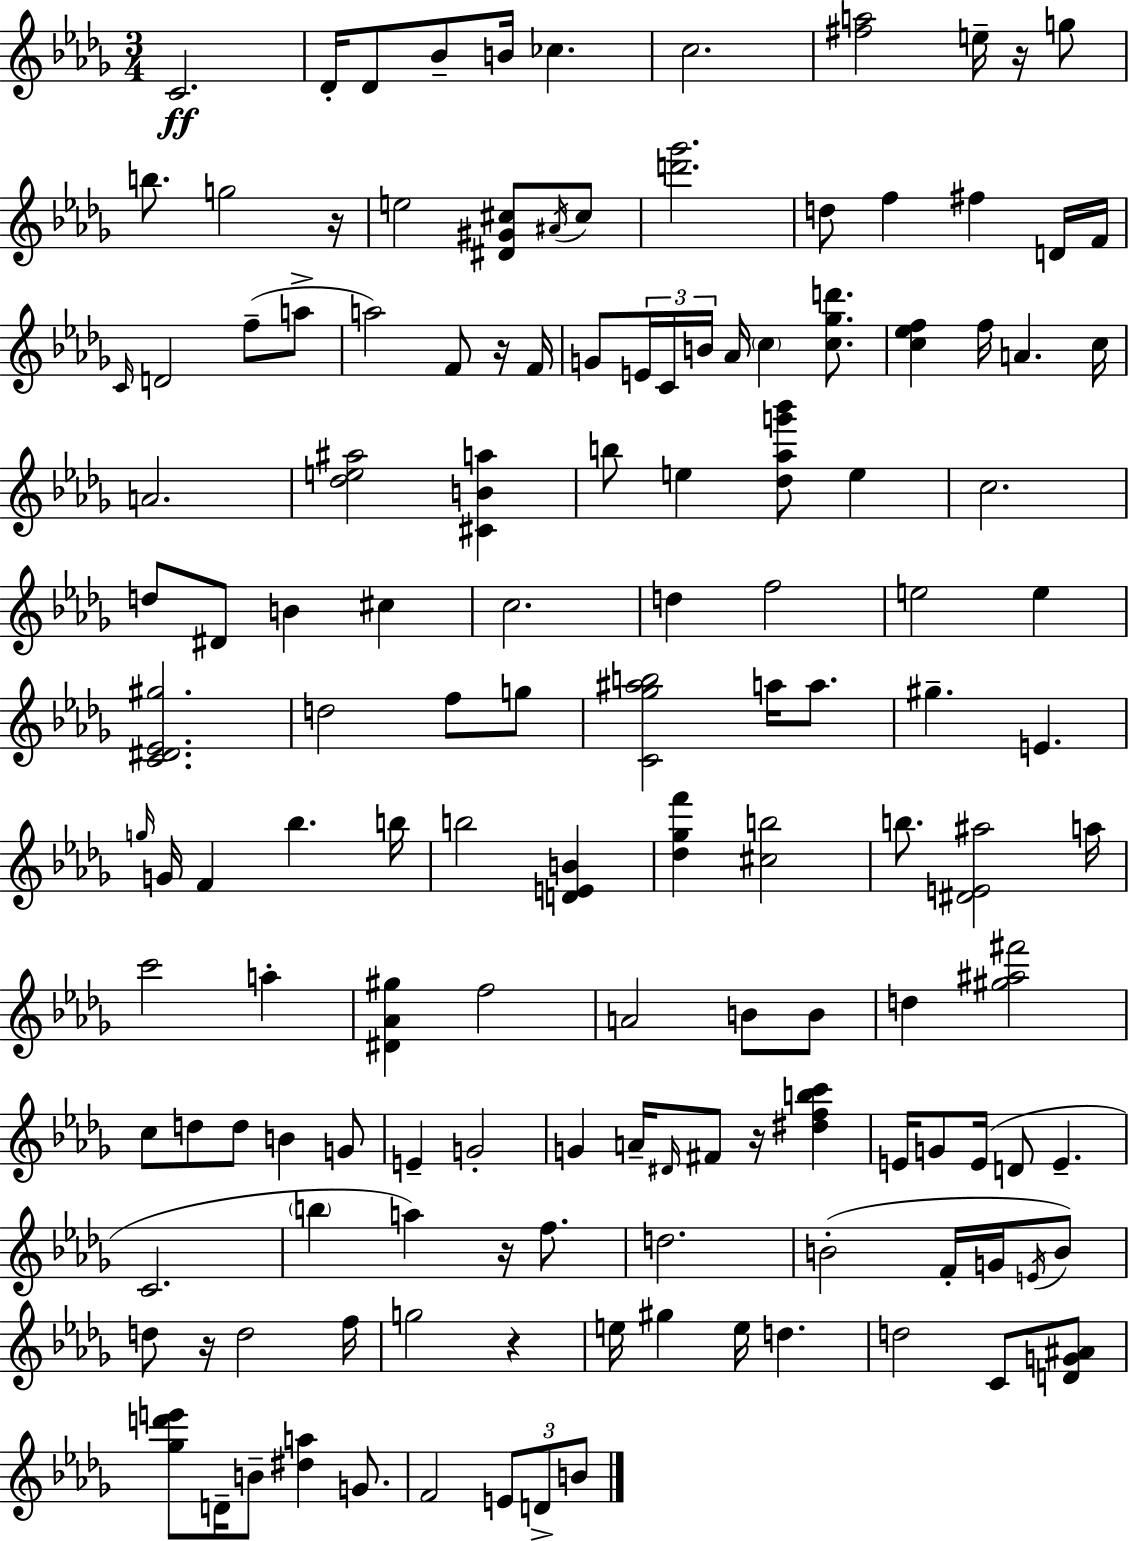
C4/h. Db4/s Db4/e Bb4/e B4/s Cb5/q. C5/h. [F#5,A5]/h E5/s R/s G5/e B5/e. G5/h R/s E5/h [D#4,G#4,C#5]/e {A#4/s} C#5/e [D6,Gb6]/h. D5/e F5/q F#5/q D4/s F4/s {C4/s} D4/h F5/e A5/e A5/h F4/e R/s F4/s G4/e 3(E4/s C4/s B4/s) Ab4/s C5/q [C5,Gb5,D6]/e. [C5,Eb5,F5]/q F5/s A4/q. C5/s A4/h. [Db5,E5,A#5]/h [C#4,B4,A5]/q B5/e E5/q [Db5,Ab5,G6,Bb6]/e E5/q C5/h. D5/e D#4/e B4/q C#5/q C5/h. D5/q F5/h E5/h E5/q [C4,D#4,Eb4,G#5]/h. D5/h F5/e G5/e [C4,Gb5,A#5,B5]/h A5/s A5/e. G#5/q. E4/q. {G5/s} G4/s F4/q Bb5/q. B5/s B5/h [D4,E4,B4]/q [Db5,Gb5,F6]/q [C#5,B5]/h B5/e. [D#4,E4,A#5]/h A5/s C6/h A5/q [D#4,Ab4,G#5]/q F5/h A4/h B4/e B4/e D5/q [G#5,A#5,F#6]/h C5/e D5/e D5/e B4/q G4/e E4/q G4/h G4/q A4/s {D#4/s} F#4/e R/s [D#5,F5,B5,C6]/q E4/s G4/e E4/s D4/e E4/q. C4/h. B5/q A5/q R/s F5/e. D5/h. B4/h F4/s G4/s {E4/s} B4/e D5/e R/s D5/h F5/s G5/h R/q E5/s G#5/q E5/s D5/q. D5/h C4/e [D4,G4,A#4]/e [Gb5,D6,E6]/e D4/s B4/e [D#5,A5]/q G4/e. F4/h 3(E4/e D4/e B4/e)